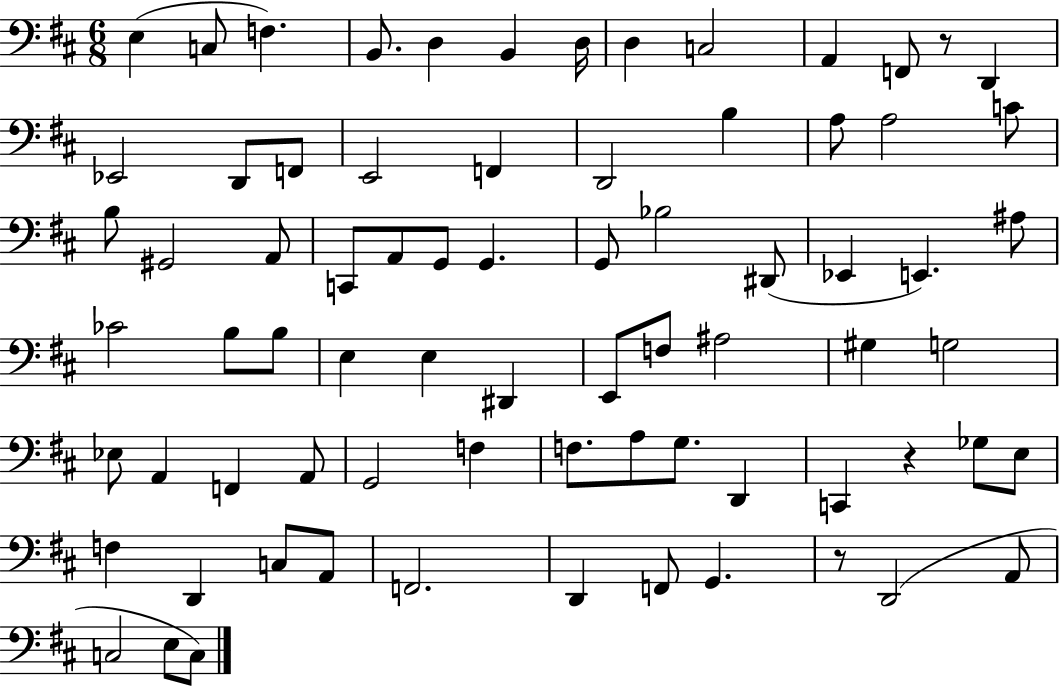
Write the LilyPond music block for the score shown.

{
  \clef bass
  \numericTimeSignature
  \time 6/8
  \key d \major
  e4( c8 f4.) | b,8. d4 b,4 d16 | d4 c2 | a,4 f,8 r8 d,4 | \break ees,2 d,8 f,8 | e,2 f,4 | d,2 b4 | a8 a2 c'8 | \break b8 gis,2 a,8 | c,8 a,8 g,8 g,4. | g,8 bes2 dis,8( | ees,4 e,4.) ais8 | \break ces'2 b8 b8 | e4 e4 dis,4 | e,8 f8 ais2 | gis4 g2 | \break ees8 a,4 f,4 a,8 | g,2 f4 | f8. a8 g8. d,4 | c,4 r4 ges8 e8 | \break f4 d,4 c8 a,8 | f,2. | d,4 f,8 g,4. | r8 d,2( a,8 | \break c2 e8 c8) | \bar "|."
}